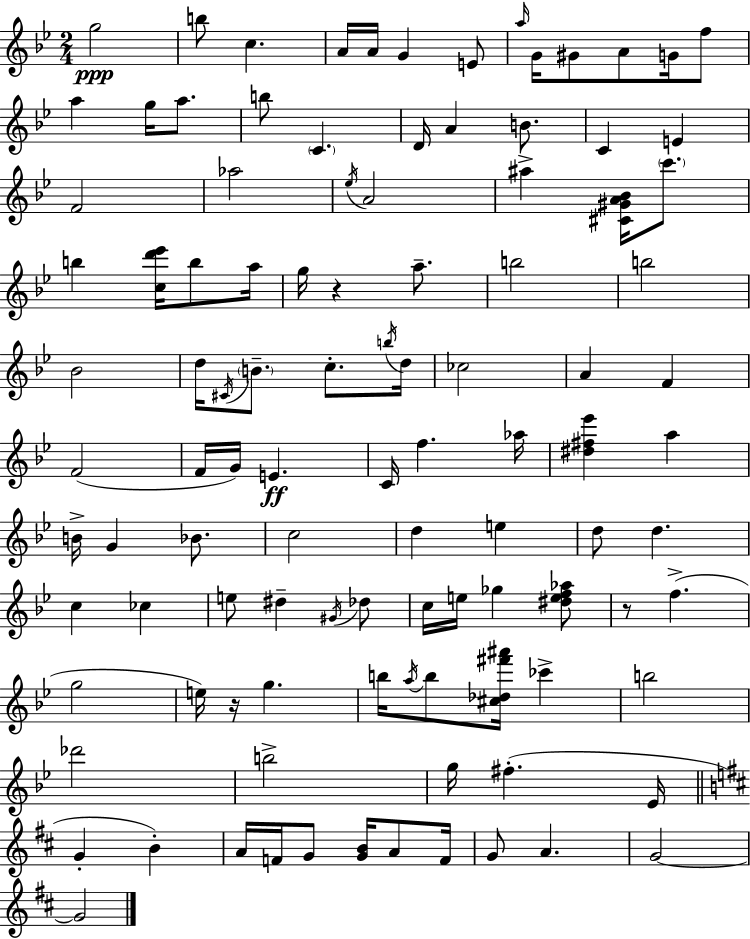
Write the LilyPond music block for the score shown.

{
  \clef treble
  \numericTimeSignature
  \time 2/4
  \key bes \major
  g''2\ppp | b''8 c''4. | a'16 a'16 g'4 e'8 | \grace { a''16 } g'16 gis'8 a'8 g'16 f''8 | \break a''4 g''16 a''8. | b''8 \parenthesize c'4. | d'16 a'4 b'8. | c'4 e'4 | \break f'2 | aes''2 | \acciaccatura { ees''16 } a'2 | ais''4-> <cis' gis' a' bes'>16 \parenthesize c'''8. | \break b''4 <c'' d''' ees'''>16 b''8 a''16 | g''16 r4 a''8.-- | b''2 | b''2 | \break bes'2 | d''16 \acciaccatura { cis'16 } \parenthesize b'8.-- c''8.-. \acciaccatura { b''16 } d''16 | ces''2 | a'4 f'4 | \break f'2( | f'16 g'16) e'4.\ff | c'16 f''4. aes''16 | <dis'' fis'' ees'''>4 a''4 | \break b'16-> g'4 bes'8. | c''2 | d''4 e''4 | d''8 d''4. | \break c''4 ces''4 | e''8 dis''4-- \acciaccatura { gis'16 } des''8 | c''16 e''16 ges''4 <dis'' e'' f'' aes''>8 | r8 f''4.->( | \break g''2 | e''16) r16 g''4. | b''16 \acciaccatura { a''16 } b''8 <cis'' des'' fis''' ais'''>16 ces'''4-> | b''2 | \break des'''2 | b''2-> | g''16 fis''4.-.( ees'16 | \bar "||" \break \key b \minor g'4-. b'4-.) | a'16 f'16 g'8 <g' b'>16 a'8 f'16 | g'8 a'4. | g'2~ | \break g'2 | \bar "|."
}